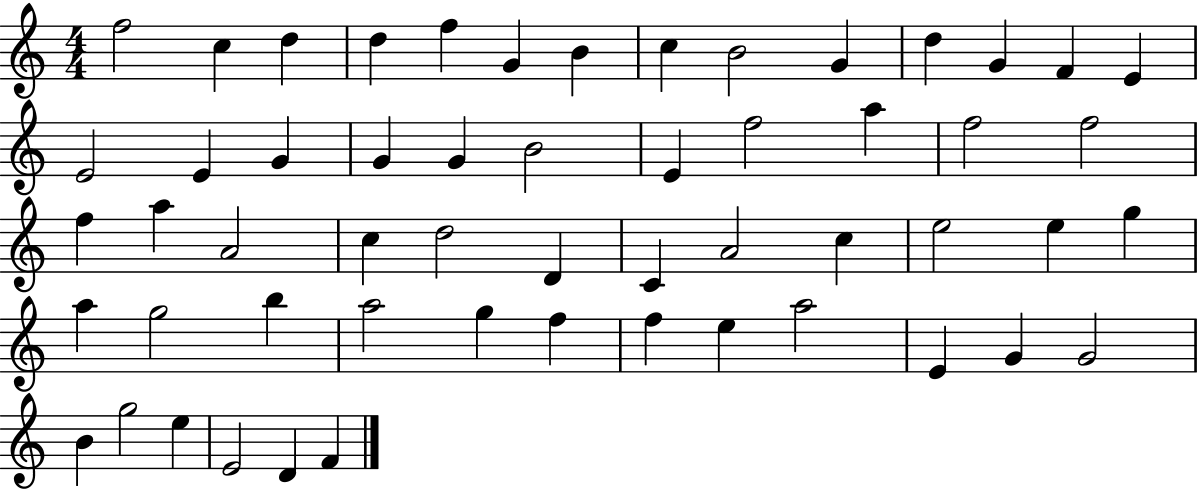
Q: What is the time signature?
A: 4/4